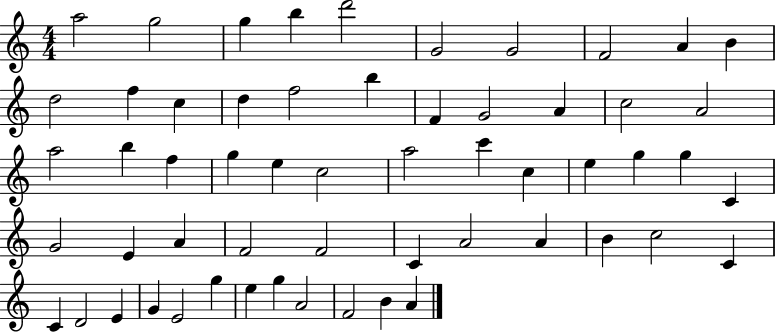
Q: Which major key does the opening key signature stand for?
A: C major